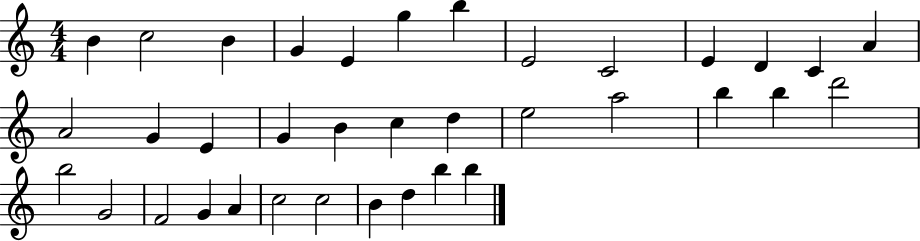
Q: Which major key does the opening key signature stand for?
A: C major